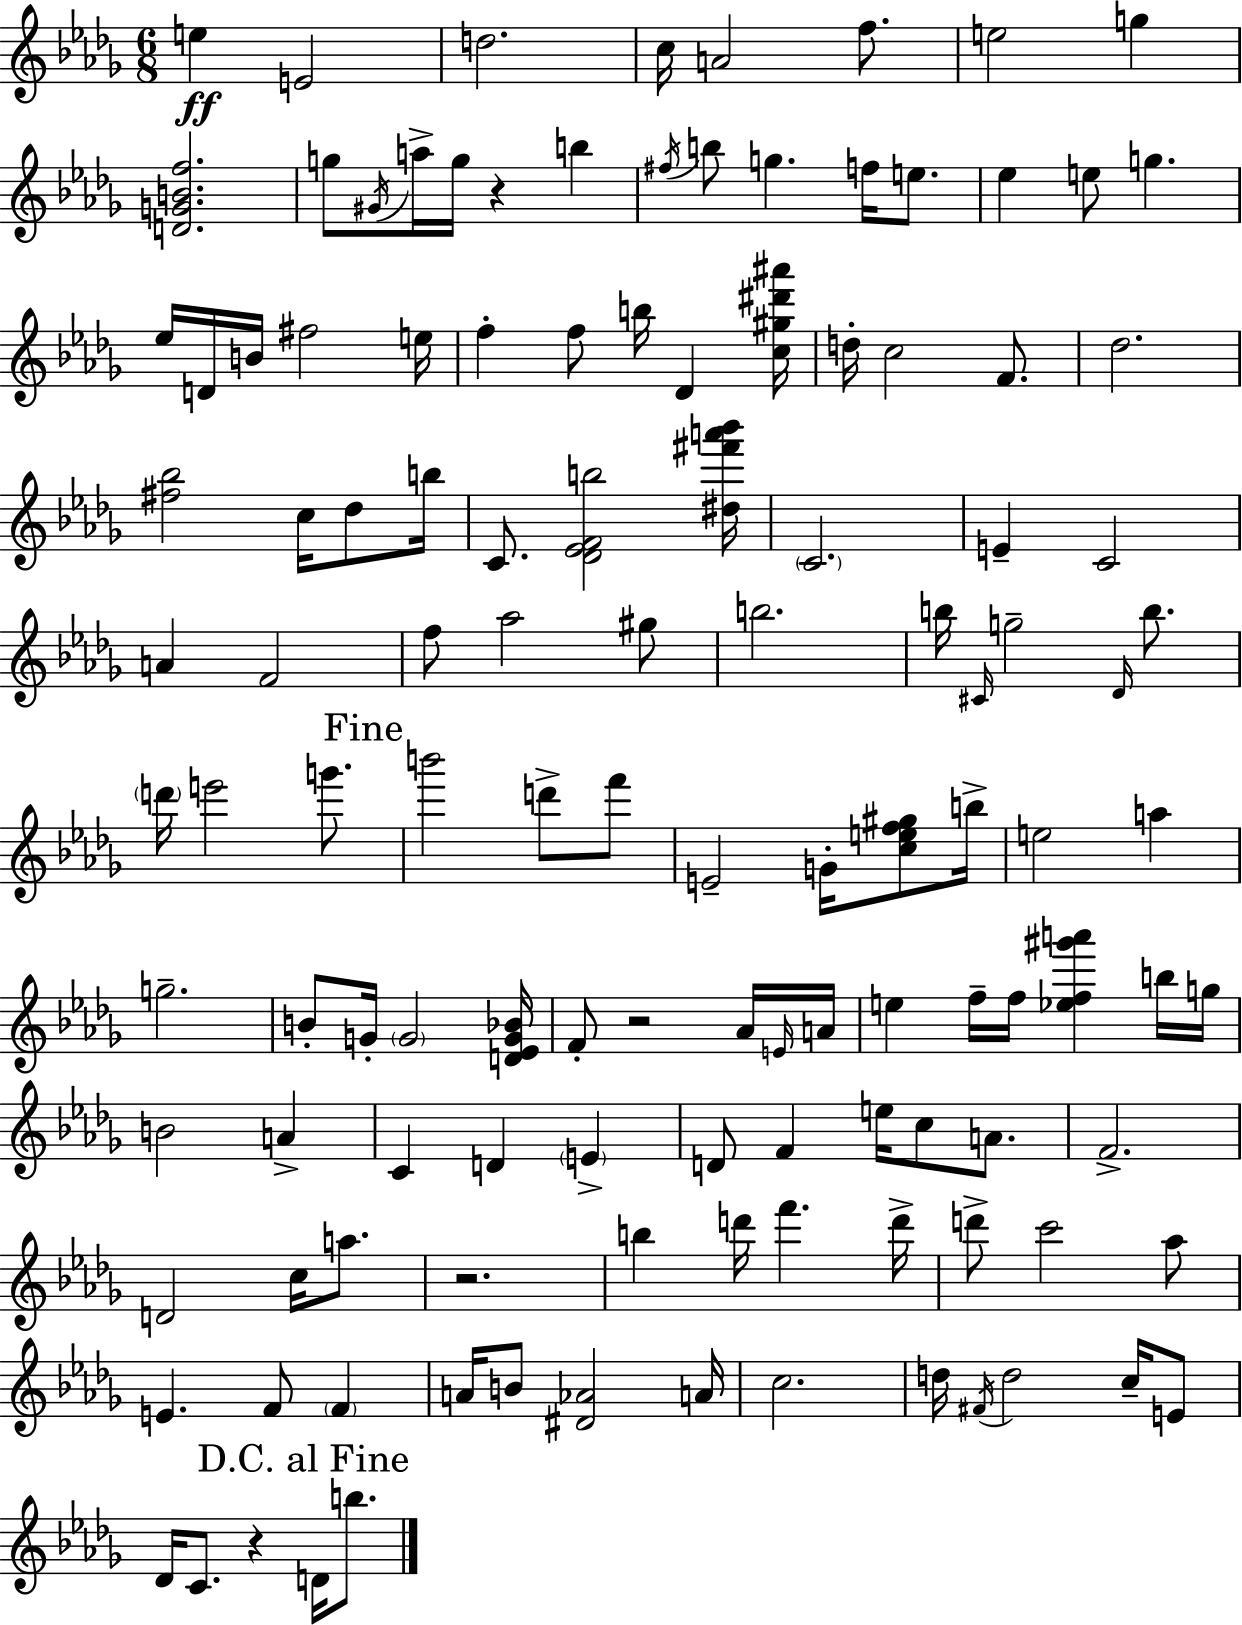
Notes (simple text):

E5/q E4/h D5/h. C5/s A4/h F5/e. E5/h G5/q [D4,G4,B4,F5]/h. G5/e {G#4/s} A5/s G5/s R/q B5/q {F#5/s} B5/e G5/q. F5/s E5/e. Eb5/q E5/e G5/q. Eb5/s D4/s B4/s F#5/h E5/s F5/q F5/e B5/s Db4/q [C5,G#5,D#6,A#6]/s D5/s C5/h F4/e. Db5/h. [F#5,Bb5]/h C5/s Db5/e B5/s C4/e. [Db4,Eb4,F4,B5]/h [D#5,F#6,A6,Bb6]/s C4/h. E4/q C4/h A4/q F4/h F5/e Ab5/h G#5/e B5/h. B5/s {C#4/s} G5/h {Db4/s} B5/e. D6/s E6/h G6/e. B6/h D6/e F6/e E4/h G4/s [C5,E5,F5,G#5]/e B5/s E5/h A5/q G5/h. B4/e G4/s G4/h [D4,Eb4,G4,Bb4]/s F4/e R/h Ab4/s {E4/s} A4/s E5/q F5/s F5/s [Eb5,F5,G#6,A6]/q B5/s G5/s B4/h A4/q C4/q D4/q E4/q D4/e F4/q E5/s C5/e A4/e. F4/h. D4/h C5/s A5/e. R/h. B5/q D6/s F6/q. D6/s D6/e C6/h Ab5/e E4/q. F4/e F4/q A4/s B4/e [D#4,Ab4]/h A4/s C5/h. D5/s {F#4/s} D5/h C5/s E4/e Db4/s C4/e. R/q D4/s B5/e.